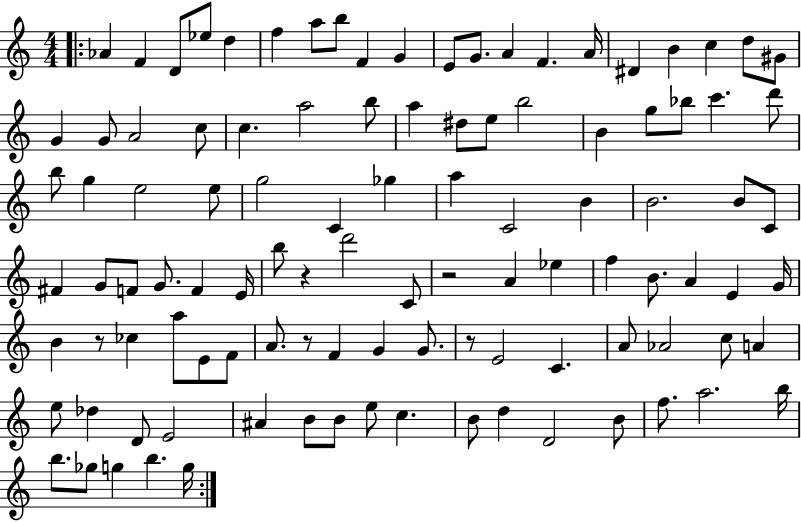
X:1
T:
M:4/4
L:1/8
K:C
|: _A2 F2 D _e d2 | f2 a b F2 G2 | E G3/2 A2 F3 A/2 | ^D2 B2 c2 =d ^G |
G2 G A4 c | c3 a4 b | a2 ^d e b4 | B2 g _b c'3 d' |
b g2 e4 e | g4 C2 _g2 | a2 C4 B2 | B6 B C |
^F2 G =F G3/2 =F2 E/2 | b z2 d'4 C | z4 A2 _e2 | f2 B3/2 A2 E2 G/2 |
B2 z _c2 a E F | A3/2 z F2 G2 G3/2 | z E4 C3 | A _A4 c =A2 |
e _d2 =D E4 | ^A2 B B e c3 | B d2 D4 B | f3/2 a6 b/2 |
b3/2 _g =g2 b3 =g/2 :|